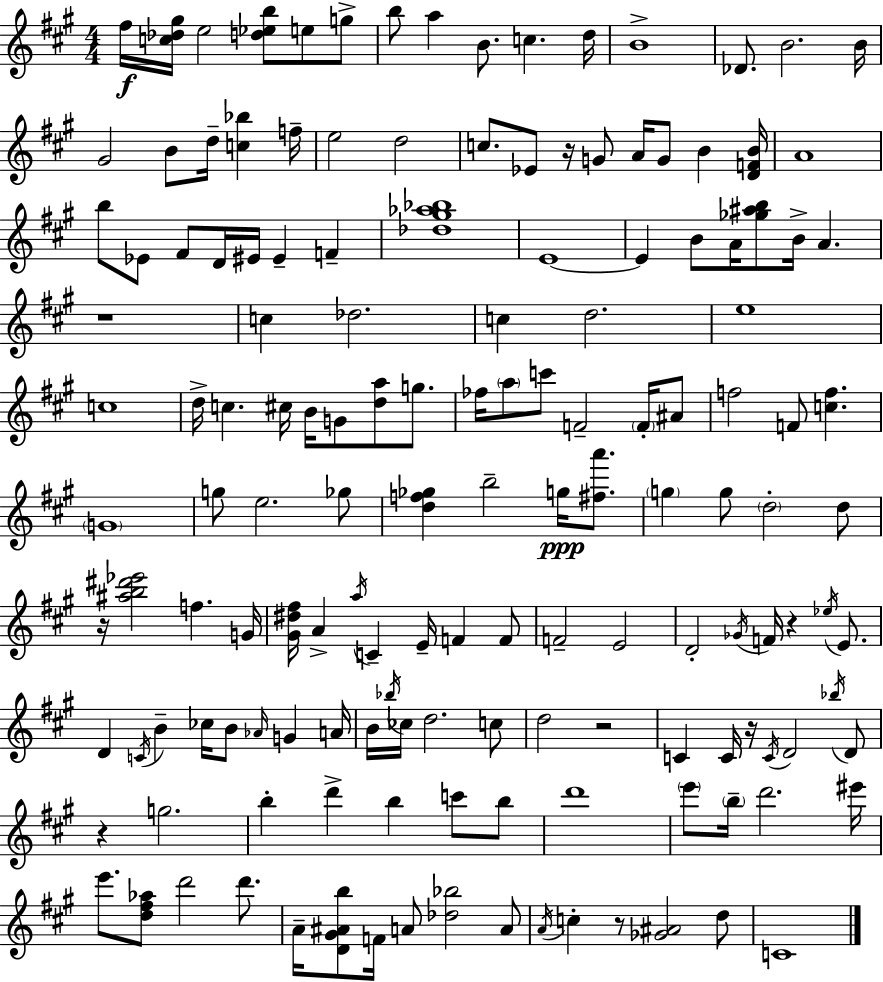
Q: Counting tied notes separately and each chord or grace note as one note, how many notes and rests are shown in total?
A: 150